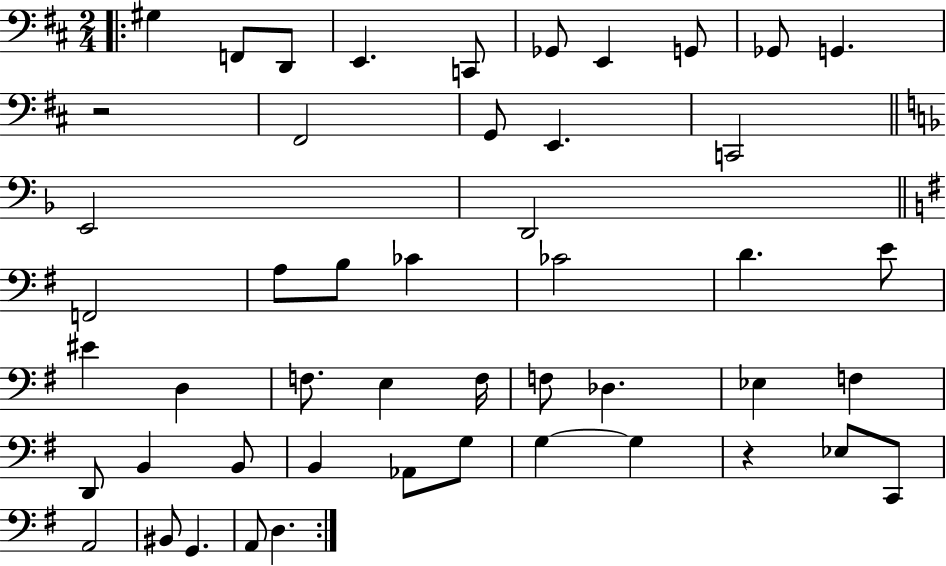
G#3/q F2/e D2/e E2/q. C2/e Gb2/e E2/q G2/e Gb2/e G2/q. R/h F#2/h G2/e E2/q. C2/h E2/h D2/h F2/h A3/e B3/e Cb4/q Cb4/h D4/q. E4/e E#4/q D3/q F3/e. E3/q F3/s F3/e Db3/q. Eb3/q F3/q D2/e B2/q B2/e B2/q Ab2/e G3/e G3/q G3/q R/q Eb3/e C2/e A2/h B#2/e G2/q. A2/e D3/q.